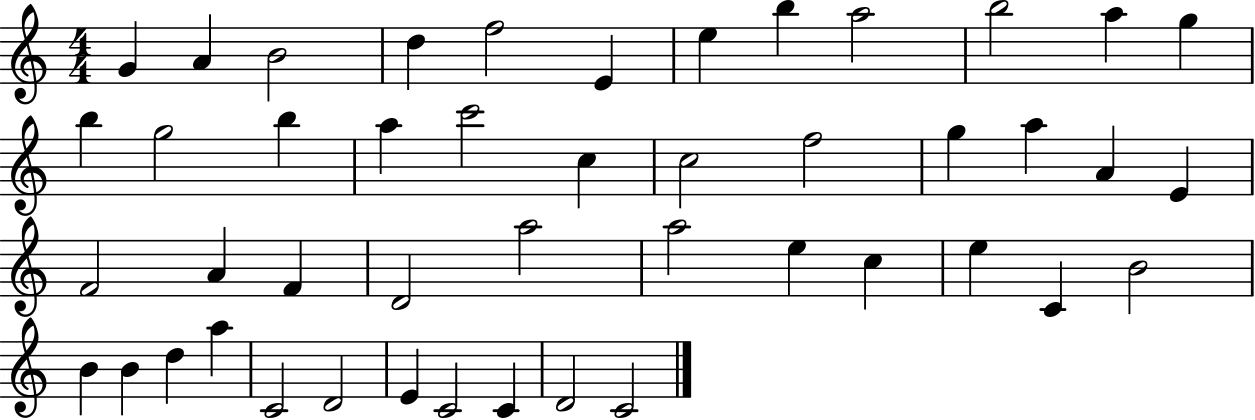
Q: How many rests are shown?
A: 0